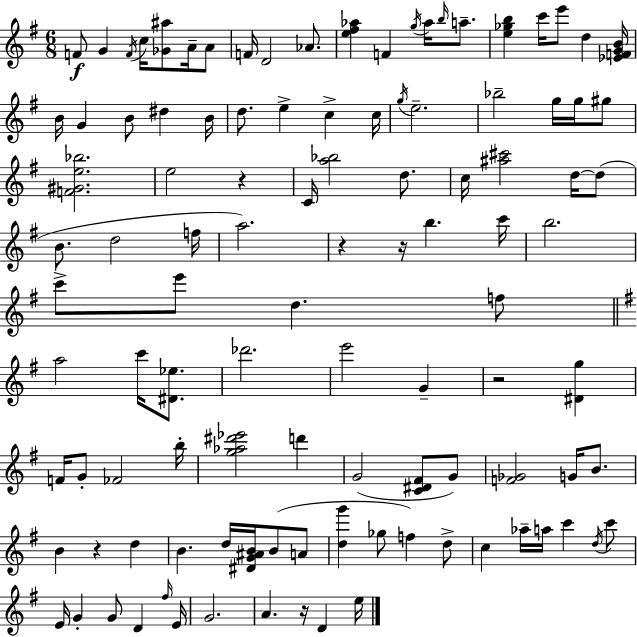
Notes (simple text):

F4/e G4/q {F4/s} C5/s [Gb4,A#5]/e A4/s A4/e F4/s D4/h Ab4/e. [E5,F#5,Ab5]/q F4/q {G5/s} Ab5/s {B5/s} A5/e. [E5,Gb5,B5]/q C6/s E6/e D5/q [Eb4,F4,G4,B4]/s B4/s G4/q B4/e D#5/q B4/s D5/e. E5/q C5/q C5/s {G5/s} E5/h. Bb5/h G5/s G5/s G#5/e [F4,G#4,E5,Bb5]/h. E5/h R/q C4/s [A5,Bb5]/h D5/e. C5/s [A#5,C#6]/h D5/s D5/e B4/e. D5/h F5/s A5/h. R/q R/s B5/q. C6/s B5/h. C6/e E6/e D5/q. F5/e A5/h C6/s [D#4,Eb5]/e. Db6/h. E6/h G4/q R/h [D#4,G5]/q F4/s G4/e Fb4/h B5/s [G5,Ab5,D#6,Eb6]/h D6/q G4/h [C4,D#4,F#4]/e G4/e [F4,Gb4]/h G4/s B4/e. B4/q R/q D5/q B4/q. D5/s [D#4,G4,A#4,B4]/s B4/e A4/e [D5,G6]/q Gb5/e F5/q D5/e C5/q Ab5/s A5/s C6/q {D5/s} C6/e E4/s G4/q G4/e D4/q {F#5/s} E4/s G4/h. A4/q. R/s D4/q E5/s